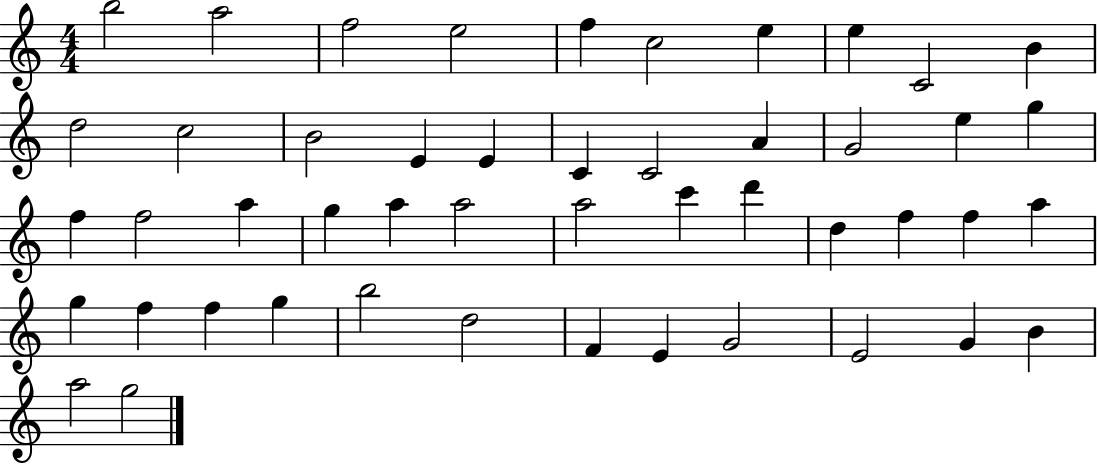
B5/h A5/h F5/h E5/h F5/q C5/h E5/q E5/q C4/h B4/q D5/h C5/h B4/h E4/q E4/q C4/q C4/h A4/q G4/h E5/q G5/q F5/q F5/h A5/q G5/q A5/q A5/h A5/h C6/q D6/q D5/q F5/q F5/q A5/q G5/q F5/q F5/q G5/q B5/h D5/h F4/q E4/q G4/h E4/h G4/q B4/q A5/h G5/h